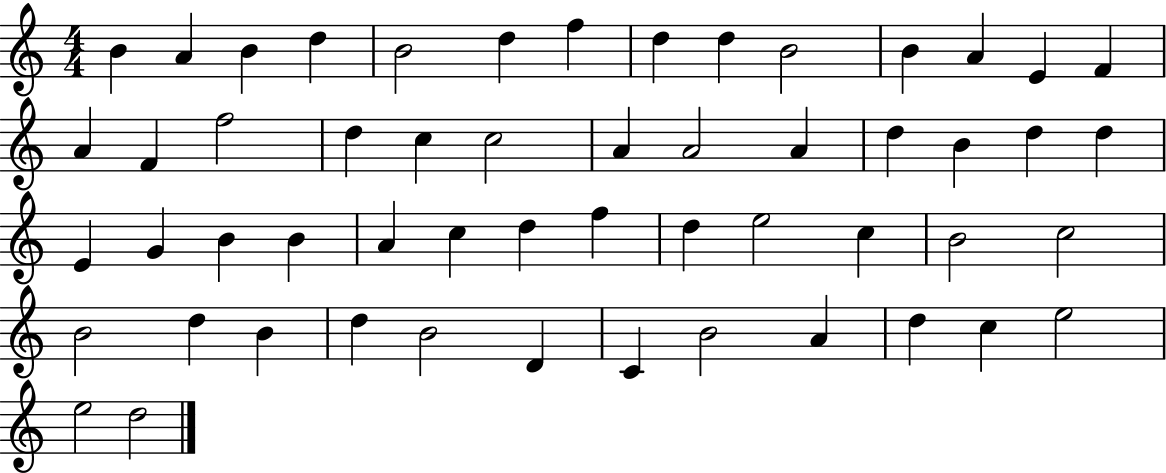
B4/q A4/q B4/q D5/q B4/h D5/q F5/q D5/q D5/q B4/h B4/q A4/q E4/q F4/q A4/q F4/q F5/h D5/q C5/q C5/h A4/q A4/h A4/q D5/q B4/q D5/q D5/q E4/q G4/q B4/q B4/q A4/q C5/q D5/q F5/q D5/q E5/h C5/q B4/h C5/h B4/h D5/q B4/q D5/q B4/h D4/q C4/q B4/h A4/q D5/q C5/q E5/h E5/h D5/h